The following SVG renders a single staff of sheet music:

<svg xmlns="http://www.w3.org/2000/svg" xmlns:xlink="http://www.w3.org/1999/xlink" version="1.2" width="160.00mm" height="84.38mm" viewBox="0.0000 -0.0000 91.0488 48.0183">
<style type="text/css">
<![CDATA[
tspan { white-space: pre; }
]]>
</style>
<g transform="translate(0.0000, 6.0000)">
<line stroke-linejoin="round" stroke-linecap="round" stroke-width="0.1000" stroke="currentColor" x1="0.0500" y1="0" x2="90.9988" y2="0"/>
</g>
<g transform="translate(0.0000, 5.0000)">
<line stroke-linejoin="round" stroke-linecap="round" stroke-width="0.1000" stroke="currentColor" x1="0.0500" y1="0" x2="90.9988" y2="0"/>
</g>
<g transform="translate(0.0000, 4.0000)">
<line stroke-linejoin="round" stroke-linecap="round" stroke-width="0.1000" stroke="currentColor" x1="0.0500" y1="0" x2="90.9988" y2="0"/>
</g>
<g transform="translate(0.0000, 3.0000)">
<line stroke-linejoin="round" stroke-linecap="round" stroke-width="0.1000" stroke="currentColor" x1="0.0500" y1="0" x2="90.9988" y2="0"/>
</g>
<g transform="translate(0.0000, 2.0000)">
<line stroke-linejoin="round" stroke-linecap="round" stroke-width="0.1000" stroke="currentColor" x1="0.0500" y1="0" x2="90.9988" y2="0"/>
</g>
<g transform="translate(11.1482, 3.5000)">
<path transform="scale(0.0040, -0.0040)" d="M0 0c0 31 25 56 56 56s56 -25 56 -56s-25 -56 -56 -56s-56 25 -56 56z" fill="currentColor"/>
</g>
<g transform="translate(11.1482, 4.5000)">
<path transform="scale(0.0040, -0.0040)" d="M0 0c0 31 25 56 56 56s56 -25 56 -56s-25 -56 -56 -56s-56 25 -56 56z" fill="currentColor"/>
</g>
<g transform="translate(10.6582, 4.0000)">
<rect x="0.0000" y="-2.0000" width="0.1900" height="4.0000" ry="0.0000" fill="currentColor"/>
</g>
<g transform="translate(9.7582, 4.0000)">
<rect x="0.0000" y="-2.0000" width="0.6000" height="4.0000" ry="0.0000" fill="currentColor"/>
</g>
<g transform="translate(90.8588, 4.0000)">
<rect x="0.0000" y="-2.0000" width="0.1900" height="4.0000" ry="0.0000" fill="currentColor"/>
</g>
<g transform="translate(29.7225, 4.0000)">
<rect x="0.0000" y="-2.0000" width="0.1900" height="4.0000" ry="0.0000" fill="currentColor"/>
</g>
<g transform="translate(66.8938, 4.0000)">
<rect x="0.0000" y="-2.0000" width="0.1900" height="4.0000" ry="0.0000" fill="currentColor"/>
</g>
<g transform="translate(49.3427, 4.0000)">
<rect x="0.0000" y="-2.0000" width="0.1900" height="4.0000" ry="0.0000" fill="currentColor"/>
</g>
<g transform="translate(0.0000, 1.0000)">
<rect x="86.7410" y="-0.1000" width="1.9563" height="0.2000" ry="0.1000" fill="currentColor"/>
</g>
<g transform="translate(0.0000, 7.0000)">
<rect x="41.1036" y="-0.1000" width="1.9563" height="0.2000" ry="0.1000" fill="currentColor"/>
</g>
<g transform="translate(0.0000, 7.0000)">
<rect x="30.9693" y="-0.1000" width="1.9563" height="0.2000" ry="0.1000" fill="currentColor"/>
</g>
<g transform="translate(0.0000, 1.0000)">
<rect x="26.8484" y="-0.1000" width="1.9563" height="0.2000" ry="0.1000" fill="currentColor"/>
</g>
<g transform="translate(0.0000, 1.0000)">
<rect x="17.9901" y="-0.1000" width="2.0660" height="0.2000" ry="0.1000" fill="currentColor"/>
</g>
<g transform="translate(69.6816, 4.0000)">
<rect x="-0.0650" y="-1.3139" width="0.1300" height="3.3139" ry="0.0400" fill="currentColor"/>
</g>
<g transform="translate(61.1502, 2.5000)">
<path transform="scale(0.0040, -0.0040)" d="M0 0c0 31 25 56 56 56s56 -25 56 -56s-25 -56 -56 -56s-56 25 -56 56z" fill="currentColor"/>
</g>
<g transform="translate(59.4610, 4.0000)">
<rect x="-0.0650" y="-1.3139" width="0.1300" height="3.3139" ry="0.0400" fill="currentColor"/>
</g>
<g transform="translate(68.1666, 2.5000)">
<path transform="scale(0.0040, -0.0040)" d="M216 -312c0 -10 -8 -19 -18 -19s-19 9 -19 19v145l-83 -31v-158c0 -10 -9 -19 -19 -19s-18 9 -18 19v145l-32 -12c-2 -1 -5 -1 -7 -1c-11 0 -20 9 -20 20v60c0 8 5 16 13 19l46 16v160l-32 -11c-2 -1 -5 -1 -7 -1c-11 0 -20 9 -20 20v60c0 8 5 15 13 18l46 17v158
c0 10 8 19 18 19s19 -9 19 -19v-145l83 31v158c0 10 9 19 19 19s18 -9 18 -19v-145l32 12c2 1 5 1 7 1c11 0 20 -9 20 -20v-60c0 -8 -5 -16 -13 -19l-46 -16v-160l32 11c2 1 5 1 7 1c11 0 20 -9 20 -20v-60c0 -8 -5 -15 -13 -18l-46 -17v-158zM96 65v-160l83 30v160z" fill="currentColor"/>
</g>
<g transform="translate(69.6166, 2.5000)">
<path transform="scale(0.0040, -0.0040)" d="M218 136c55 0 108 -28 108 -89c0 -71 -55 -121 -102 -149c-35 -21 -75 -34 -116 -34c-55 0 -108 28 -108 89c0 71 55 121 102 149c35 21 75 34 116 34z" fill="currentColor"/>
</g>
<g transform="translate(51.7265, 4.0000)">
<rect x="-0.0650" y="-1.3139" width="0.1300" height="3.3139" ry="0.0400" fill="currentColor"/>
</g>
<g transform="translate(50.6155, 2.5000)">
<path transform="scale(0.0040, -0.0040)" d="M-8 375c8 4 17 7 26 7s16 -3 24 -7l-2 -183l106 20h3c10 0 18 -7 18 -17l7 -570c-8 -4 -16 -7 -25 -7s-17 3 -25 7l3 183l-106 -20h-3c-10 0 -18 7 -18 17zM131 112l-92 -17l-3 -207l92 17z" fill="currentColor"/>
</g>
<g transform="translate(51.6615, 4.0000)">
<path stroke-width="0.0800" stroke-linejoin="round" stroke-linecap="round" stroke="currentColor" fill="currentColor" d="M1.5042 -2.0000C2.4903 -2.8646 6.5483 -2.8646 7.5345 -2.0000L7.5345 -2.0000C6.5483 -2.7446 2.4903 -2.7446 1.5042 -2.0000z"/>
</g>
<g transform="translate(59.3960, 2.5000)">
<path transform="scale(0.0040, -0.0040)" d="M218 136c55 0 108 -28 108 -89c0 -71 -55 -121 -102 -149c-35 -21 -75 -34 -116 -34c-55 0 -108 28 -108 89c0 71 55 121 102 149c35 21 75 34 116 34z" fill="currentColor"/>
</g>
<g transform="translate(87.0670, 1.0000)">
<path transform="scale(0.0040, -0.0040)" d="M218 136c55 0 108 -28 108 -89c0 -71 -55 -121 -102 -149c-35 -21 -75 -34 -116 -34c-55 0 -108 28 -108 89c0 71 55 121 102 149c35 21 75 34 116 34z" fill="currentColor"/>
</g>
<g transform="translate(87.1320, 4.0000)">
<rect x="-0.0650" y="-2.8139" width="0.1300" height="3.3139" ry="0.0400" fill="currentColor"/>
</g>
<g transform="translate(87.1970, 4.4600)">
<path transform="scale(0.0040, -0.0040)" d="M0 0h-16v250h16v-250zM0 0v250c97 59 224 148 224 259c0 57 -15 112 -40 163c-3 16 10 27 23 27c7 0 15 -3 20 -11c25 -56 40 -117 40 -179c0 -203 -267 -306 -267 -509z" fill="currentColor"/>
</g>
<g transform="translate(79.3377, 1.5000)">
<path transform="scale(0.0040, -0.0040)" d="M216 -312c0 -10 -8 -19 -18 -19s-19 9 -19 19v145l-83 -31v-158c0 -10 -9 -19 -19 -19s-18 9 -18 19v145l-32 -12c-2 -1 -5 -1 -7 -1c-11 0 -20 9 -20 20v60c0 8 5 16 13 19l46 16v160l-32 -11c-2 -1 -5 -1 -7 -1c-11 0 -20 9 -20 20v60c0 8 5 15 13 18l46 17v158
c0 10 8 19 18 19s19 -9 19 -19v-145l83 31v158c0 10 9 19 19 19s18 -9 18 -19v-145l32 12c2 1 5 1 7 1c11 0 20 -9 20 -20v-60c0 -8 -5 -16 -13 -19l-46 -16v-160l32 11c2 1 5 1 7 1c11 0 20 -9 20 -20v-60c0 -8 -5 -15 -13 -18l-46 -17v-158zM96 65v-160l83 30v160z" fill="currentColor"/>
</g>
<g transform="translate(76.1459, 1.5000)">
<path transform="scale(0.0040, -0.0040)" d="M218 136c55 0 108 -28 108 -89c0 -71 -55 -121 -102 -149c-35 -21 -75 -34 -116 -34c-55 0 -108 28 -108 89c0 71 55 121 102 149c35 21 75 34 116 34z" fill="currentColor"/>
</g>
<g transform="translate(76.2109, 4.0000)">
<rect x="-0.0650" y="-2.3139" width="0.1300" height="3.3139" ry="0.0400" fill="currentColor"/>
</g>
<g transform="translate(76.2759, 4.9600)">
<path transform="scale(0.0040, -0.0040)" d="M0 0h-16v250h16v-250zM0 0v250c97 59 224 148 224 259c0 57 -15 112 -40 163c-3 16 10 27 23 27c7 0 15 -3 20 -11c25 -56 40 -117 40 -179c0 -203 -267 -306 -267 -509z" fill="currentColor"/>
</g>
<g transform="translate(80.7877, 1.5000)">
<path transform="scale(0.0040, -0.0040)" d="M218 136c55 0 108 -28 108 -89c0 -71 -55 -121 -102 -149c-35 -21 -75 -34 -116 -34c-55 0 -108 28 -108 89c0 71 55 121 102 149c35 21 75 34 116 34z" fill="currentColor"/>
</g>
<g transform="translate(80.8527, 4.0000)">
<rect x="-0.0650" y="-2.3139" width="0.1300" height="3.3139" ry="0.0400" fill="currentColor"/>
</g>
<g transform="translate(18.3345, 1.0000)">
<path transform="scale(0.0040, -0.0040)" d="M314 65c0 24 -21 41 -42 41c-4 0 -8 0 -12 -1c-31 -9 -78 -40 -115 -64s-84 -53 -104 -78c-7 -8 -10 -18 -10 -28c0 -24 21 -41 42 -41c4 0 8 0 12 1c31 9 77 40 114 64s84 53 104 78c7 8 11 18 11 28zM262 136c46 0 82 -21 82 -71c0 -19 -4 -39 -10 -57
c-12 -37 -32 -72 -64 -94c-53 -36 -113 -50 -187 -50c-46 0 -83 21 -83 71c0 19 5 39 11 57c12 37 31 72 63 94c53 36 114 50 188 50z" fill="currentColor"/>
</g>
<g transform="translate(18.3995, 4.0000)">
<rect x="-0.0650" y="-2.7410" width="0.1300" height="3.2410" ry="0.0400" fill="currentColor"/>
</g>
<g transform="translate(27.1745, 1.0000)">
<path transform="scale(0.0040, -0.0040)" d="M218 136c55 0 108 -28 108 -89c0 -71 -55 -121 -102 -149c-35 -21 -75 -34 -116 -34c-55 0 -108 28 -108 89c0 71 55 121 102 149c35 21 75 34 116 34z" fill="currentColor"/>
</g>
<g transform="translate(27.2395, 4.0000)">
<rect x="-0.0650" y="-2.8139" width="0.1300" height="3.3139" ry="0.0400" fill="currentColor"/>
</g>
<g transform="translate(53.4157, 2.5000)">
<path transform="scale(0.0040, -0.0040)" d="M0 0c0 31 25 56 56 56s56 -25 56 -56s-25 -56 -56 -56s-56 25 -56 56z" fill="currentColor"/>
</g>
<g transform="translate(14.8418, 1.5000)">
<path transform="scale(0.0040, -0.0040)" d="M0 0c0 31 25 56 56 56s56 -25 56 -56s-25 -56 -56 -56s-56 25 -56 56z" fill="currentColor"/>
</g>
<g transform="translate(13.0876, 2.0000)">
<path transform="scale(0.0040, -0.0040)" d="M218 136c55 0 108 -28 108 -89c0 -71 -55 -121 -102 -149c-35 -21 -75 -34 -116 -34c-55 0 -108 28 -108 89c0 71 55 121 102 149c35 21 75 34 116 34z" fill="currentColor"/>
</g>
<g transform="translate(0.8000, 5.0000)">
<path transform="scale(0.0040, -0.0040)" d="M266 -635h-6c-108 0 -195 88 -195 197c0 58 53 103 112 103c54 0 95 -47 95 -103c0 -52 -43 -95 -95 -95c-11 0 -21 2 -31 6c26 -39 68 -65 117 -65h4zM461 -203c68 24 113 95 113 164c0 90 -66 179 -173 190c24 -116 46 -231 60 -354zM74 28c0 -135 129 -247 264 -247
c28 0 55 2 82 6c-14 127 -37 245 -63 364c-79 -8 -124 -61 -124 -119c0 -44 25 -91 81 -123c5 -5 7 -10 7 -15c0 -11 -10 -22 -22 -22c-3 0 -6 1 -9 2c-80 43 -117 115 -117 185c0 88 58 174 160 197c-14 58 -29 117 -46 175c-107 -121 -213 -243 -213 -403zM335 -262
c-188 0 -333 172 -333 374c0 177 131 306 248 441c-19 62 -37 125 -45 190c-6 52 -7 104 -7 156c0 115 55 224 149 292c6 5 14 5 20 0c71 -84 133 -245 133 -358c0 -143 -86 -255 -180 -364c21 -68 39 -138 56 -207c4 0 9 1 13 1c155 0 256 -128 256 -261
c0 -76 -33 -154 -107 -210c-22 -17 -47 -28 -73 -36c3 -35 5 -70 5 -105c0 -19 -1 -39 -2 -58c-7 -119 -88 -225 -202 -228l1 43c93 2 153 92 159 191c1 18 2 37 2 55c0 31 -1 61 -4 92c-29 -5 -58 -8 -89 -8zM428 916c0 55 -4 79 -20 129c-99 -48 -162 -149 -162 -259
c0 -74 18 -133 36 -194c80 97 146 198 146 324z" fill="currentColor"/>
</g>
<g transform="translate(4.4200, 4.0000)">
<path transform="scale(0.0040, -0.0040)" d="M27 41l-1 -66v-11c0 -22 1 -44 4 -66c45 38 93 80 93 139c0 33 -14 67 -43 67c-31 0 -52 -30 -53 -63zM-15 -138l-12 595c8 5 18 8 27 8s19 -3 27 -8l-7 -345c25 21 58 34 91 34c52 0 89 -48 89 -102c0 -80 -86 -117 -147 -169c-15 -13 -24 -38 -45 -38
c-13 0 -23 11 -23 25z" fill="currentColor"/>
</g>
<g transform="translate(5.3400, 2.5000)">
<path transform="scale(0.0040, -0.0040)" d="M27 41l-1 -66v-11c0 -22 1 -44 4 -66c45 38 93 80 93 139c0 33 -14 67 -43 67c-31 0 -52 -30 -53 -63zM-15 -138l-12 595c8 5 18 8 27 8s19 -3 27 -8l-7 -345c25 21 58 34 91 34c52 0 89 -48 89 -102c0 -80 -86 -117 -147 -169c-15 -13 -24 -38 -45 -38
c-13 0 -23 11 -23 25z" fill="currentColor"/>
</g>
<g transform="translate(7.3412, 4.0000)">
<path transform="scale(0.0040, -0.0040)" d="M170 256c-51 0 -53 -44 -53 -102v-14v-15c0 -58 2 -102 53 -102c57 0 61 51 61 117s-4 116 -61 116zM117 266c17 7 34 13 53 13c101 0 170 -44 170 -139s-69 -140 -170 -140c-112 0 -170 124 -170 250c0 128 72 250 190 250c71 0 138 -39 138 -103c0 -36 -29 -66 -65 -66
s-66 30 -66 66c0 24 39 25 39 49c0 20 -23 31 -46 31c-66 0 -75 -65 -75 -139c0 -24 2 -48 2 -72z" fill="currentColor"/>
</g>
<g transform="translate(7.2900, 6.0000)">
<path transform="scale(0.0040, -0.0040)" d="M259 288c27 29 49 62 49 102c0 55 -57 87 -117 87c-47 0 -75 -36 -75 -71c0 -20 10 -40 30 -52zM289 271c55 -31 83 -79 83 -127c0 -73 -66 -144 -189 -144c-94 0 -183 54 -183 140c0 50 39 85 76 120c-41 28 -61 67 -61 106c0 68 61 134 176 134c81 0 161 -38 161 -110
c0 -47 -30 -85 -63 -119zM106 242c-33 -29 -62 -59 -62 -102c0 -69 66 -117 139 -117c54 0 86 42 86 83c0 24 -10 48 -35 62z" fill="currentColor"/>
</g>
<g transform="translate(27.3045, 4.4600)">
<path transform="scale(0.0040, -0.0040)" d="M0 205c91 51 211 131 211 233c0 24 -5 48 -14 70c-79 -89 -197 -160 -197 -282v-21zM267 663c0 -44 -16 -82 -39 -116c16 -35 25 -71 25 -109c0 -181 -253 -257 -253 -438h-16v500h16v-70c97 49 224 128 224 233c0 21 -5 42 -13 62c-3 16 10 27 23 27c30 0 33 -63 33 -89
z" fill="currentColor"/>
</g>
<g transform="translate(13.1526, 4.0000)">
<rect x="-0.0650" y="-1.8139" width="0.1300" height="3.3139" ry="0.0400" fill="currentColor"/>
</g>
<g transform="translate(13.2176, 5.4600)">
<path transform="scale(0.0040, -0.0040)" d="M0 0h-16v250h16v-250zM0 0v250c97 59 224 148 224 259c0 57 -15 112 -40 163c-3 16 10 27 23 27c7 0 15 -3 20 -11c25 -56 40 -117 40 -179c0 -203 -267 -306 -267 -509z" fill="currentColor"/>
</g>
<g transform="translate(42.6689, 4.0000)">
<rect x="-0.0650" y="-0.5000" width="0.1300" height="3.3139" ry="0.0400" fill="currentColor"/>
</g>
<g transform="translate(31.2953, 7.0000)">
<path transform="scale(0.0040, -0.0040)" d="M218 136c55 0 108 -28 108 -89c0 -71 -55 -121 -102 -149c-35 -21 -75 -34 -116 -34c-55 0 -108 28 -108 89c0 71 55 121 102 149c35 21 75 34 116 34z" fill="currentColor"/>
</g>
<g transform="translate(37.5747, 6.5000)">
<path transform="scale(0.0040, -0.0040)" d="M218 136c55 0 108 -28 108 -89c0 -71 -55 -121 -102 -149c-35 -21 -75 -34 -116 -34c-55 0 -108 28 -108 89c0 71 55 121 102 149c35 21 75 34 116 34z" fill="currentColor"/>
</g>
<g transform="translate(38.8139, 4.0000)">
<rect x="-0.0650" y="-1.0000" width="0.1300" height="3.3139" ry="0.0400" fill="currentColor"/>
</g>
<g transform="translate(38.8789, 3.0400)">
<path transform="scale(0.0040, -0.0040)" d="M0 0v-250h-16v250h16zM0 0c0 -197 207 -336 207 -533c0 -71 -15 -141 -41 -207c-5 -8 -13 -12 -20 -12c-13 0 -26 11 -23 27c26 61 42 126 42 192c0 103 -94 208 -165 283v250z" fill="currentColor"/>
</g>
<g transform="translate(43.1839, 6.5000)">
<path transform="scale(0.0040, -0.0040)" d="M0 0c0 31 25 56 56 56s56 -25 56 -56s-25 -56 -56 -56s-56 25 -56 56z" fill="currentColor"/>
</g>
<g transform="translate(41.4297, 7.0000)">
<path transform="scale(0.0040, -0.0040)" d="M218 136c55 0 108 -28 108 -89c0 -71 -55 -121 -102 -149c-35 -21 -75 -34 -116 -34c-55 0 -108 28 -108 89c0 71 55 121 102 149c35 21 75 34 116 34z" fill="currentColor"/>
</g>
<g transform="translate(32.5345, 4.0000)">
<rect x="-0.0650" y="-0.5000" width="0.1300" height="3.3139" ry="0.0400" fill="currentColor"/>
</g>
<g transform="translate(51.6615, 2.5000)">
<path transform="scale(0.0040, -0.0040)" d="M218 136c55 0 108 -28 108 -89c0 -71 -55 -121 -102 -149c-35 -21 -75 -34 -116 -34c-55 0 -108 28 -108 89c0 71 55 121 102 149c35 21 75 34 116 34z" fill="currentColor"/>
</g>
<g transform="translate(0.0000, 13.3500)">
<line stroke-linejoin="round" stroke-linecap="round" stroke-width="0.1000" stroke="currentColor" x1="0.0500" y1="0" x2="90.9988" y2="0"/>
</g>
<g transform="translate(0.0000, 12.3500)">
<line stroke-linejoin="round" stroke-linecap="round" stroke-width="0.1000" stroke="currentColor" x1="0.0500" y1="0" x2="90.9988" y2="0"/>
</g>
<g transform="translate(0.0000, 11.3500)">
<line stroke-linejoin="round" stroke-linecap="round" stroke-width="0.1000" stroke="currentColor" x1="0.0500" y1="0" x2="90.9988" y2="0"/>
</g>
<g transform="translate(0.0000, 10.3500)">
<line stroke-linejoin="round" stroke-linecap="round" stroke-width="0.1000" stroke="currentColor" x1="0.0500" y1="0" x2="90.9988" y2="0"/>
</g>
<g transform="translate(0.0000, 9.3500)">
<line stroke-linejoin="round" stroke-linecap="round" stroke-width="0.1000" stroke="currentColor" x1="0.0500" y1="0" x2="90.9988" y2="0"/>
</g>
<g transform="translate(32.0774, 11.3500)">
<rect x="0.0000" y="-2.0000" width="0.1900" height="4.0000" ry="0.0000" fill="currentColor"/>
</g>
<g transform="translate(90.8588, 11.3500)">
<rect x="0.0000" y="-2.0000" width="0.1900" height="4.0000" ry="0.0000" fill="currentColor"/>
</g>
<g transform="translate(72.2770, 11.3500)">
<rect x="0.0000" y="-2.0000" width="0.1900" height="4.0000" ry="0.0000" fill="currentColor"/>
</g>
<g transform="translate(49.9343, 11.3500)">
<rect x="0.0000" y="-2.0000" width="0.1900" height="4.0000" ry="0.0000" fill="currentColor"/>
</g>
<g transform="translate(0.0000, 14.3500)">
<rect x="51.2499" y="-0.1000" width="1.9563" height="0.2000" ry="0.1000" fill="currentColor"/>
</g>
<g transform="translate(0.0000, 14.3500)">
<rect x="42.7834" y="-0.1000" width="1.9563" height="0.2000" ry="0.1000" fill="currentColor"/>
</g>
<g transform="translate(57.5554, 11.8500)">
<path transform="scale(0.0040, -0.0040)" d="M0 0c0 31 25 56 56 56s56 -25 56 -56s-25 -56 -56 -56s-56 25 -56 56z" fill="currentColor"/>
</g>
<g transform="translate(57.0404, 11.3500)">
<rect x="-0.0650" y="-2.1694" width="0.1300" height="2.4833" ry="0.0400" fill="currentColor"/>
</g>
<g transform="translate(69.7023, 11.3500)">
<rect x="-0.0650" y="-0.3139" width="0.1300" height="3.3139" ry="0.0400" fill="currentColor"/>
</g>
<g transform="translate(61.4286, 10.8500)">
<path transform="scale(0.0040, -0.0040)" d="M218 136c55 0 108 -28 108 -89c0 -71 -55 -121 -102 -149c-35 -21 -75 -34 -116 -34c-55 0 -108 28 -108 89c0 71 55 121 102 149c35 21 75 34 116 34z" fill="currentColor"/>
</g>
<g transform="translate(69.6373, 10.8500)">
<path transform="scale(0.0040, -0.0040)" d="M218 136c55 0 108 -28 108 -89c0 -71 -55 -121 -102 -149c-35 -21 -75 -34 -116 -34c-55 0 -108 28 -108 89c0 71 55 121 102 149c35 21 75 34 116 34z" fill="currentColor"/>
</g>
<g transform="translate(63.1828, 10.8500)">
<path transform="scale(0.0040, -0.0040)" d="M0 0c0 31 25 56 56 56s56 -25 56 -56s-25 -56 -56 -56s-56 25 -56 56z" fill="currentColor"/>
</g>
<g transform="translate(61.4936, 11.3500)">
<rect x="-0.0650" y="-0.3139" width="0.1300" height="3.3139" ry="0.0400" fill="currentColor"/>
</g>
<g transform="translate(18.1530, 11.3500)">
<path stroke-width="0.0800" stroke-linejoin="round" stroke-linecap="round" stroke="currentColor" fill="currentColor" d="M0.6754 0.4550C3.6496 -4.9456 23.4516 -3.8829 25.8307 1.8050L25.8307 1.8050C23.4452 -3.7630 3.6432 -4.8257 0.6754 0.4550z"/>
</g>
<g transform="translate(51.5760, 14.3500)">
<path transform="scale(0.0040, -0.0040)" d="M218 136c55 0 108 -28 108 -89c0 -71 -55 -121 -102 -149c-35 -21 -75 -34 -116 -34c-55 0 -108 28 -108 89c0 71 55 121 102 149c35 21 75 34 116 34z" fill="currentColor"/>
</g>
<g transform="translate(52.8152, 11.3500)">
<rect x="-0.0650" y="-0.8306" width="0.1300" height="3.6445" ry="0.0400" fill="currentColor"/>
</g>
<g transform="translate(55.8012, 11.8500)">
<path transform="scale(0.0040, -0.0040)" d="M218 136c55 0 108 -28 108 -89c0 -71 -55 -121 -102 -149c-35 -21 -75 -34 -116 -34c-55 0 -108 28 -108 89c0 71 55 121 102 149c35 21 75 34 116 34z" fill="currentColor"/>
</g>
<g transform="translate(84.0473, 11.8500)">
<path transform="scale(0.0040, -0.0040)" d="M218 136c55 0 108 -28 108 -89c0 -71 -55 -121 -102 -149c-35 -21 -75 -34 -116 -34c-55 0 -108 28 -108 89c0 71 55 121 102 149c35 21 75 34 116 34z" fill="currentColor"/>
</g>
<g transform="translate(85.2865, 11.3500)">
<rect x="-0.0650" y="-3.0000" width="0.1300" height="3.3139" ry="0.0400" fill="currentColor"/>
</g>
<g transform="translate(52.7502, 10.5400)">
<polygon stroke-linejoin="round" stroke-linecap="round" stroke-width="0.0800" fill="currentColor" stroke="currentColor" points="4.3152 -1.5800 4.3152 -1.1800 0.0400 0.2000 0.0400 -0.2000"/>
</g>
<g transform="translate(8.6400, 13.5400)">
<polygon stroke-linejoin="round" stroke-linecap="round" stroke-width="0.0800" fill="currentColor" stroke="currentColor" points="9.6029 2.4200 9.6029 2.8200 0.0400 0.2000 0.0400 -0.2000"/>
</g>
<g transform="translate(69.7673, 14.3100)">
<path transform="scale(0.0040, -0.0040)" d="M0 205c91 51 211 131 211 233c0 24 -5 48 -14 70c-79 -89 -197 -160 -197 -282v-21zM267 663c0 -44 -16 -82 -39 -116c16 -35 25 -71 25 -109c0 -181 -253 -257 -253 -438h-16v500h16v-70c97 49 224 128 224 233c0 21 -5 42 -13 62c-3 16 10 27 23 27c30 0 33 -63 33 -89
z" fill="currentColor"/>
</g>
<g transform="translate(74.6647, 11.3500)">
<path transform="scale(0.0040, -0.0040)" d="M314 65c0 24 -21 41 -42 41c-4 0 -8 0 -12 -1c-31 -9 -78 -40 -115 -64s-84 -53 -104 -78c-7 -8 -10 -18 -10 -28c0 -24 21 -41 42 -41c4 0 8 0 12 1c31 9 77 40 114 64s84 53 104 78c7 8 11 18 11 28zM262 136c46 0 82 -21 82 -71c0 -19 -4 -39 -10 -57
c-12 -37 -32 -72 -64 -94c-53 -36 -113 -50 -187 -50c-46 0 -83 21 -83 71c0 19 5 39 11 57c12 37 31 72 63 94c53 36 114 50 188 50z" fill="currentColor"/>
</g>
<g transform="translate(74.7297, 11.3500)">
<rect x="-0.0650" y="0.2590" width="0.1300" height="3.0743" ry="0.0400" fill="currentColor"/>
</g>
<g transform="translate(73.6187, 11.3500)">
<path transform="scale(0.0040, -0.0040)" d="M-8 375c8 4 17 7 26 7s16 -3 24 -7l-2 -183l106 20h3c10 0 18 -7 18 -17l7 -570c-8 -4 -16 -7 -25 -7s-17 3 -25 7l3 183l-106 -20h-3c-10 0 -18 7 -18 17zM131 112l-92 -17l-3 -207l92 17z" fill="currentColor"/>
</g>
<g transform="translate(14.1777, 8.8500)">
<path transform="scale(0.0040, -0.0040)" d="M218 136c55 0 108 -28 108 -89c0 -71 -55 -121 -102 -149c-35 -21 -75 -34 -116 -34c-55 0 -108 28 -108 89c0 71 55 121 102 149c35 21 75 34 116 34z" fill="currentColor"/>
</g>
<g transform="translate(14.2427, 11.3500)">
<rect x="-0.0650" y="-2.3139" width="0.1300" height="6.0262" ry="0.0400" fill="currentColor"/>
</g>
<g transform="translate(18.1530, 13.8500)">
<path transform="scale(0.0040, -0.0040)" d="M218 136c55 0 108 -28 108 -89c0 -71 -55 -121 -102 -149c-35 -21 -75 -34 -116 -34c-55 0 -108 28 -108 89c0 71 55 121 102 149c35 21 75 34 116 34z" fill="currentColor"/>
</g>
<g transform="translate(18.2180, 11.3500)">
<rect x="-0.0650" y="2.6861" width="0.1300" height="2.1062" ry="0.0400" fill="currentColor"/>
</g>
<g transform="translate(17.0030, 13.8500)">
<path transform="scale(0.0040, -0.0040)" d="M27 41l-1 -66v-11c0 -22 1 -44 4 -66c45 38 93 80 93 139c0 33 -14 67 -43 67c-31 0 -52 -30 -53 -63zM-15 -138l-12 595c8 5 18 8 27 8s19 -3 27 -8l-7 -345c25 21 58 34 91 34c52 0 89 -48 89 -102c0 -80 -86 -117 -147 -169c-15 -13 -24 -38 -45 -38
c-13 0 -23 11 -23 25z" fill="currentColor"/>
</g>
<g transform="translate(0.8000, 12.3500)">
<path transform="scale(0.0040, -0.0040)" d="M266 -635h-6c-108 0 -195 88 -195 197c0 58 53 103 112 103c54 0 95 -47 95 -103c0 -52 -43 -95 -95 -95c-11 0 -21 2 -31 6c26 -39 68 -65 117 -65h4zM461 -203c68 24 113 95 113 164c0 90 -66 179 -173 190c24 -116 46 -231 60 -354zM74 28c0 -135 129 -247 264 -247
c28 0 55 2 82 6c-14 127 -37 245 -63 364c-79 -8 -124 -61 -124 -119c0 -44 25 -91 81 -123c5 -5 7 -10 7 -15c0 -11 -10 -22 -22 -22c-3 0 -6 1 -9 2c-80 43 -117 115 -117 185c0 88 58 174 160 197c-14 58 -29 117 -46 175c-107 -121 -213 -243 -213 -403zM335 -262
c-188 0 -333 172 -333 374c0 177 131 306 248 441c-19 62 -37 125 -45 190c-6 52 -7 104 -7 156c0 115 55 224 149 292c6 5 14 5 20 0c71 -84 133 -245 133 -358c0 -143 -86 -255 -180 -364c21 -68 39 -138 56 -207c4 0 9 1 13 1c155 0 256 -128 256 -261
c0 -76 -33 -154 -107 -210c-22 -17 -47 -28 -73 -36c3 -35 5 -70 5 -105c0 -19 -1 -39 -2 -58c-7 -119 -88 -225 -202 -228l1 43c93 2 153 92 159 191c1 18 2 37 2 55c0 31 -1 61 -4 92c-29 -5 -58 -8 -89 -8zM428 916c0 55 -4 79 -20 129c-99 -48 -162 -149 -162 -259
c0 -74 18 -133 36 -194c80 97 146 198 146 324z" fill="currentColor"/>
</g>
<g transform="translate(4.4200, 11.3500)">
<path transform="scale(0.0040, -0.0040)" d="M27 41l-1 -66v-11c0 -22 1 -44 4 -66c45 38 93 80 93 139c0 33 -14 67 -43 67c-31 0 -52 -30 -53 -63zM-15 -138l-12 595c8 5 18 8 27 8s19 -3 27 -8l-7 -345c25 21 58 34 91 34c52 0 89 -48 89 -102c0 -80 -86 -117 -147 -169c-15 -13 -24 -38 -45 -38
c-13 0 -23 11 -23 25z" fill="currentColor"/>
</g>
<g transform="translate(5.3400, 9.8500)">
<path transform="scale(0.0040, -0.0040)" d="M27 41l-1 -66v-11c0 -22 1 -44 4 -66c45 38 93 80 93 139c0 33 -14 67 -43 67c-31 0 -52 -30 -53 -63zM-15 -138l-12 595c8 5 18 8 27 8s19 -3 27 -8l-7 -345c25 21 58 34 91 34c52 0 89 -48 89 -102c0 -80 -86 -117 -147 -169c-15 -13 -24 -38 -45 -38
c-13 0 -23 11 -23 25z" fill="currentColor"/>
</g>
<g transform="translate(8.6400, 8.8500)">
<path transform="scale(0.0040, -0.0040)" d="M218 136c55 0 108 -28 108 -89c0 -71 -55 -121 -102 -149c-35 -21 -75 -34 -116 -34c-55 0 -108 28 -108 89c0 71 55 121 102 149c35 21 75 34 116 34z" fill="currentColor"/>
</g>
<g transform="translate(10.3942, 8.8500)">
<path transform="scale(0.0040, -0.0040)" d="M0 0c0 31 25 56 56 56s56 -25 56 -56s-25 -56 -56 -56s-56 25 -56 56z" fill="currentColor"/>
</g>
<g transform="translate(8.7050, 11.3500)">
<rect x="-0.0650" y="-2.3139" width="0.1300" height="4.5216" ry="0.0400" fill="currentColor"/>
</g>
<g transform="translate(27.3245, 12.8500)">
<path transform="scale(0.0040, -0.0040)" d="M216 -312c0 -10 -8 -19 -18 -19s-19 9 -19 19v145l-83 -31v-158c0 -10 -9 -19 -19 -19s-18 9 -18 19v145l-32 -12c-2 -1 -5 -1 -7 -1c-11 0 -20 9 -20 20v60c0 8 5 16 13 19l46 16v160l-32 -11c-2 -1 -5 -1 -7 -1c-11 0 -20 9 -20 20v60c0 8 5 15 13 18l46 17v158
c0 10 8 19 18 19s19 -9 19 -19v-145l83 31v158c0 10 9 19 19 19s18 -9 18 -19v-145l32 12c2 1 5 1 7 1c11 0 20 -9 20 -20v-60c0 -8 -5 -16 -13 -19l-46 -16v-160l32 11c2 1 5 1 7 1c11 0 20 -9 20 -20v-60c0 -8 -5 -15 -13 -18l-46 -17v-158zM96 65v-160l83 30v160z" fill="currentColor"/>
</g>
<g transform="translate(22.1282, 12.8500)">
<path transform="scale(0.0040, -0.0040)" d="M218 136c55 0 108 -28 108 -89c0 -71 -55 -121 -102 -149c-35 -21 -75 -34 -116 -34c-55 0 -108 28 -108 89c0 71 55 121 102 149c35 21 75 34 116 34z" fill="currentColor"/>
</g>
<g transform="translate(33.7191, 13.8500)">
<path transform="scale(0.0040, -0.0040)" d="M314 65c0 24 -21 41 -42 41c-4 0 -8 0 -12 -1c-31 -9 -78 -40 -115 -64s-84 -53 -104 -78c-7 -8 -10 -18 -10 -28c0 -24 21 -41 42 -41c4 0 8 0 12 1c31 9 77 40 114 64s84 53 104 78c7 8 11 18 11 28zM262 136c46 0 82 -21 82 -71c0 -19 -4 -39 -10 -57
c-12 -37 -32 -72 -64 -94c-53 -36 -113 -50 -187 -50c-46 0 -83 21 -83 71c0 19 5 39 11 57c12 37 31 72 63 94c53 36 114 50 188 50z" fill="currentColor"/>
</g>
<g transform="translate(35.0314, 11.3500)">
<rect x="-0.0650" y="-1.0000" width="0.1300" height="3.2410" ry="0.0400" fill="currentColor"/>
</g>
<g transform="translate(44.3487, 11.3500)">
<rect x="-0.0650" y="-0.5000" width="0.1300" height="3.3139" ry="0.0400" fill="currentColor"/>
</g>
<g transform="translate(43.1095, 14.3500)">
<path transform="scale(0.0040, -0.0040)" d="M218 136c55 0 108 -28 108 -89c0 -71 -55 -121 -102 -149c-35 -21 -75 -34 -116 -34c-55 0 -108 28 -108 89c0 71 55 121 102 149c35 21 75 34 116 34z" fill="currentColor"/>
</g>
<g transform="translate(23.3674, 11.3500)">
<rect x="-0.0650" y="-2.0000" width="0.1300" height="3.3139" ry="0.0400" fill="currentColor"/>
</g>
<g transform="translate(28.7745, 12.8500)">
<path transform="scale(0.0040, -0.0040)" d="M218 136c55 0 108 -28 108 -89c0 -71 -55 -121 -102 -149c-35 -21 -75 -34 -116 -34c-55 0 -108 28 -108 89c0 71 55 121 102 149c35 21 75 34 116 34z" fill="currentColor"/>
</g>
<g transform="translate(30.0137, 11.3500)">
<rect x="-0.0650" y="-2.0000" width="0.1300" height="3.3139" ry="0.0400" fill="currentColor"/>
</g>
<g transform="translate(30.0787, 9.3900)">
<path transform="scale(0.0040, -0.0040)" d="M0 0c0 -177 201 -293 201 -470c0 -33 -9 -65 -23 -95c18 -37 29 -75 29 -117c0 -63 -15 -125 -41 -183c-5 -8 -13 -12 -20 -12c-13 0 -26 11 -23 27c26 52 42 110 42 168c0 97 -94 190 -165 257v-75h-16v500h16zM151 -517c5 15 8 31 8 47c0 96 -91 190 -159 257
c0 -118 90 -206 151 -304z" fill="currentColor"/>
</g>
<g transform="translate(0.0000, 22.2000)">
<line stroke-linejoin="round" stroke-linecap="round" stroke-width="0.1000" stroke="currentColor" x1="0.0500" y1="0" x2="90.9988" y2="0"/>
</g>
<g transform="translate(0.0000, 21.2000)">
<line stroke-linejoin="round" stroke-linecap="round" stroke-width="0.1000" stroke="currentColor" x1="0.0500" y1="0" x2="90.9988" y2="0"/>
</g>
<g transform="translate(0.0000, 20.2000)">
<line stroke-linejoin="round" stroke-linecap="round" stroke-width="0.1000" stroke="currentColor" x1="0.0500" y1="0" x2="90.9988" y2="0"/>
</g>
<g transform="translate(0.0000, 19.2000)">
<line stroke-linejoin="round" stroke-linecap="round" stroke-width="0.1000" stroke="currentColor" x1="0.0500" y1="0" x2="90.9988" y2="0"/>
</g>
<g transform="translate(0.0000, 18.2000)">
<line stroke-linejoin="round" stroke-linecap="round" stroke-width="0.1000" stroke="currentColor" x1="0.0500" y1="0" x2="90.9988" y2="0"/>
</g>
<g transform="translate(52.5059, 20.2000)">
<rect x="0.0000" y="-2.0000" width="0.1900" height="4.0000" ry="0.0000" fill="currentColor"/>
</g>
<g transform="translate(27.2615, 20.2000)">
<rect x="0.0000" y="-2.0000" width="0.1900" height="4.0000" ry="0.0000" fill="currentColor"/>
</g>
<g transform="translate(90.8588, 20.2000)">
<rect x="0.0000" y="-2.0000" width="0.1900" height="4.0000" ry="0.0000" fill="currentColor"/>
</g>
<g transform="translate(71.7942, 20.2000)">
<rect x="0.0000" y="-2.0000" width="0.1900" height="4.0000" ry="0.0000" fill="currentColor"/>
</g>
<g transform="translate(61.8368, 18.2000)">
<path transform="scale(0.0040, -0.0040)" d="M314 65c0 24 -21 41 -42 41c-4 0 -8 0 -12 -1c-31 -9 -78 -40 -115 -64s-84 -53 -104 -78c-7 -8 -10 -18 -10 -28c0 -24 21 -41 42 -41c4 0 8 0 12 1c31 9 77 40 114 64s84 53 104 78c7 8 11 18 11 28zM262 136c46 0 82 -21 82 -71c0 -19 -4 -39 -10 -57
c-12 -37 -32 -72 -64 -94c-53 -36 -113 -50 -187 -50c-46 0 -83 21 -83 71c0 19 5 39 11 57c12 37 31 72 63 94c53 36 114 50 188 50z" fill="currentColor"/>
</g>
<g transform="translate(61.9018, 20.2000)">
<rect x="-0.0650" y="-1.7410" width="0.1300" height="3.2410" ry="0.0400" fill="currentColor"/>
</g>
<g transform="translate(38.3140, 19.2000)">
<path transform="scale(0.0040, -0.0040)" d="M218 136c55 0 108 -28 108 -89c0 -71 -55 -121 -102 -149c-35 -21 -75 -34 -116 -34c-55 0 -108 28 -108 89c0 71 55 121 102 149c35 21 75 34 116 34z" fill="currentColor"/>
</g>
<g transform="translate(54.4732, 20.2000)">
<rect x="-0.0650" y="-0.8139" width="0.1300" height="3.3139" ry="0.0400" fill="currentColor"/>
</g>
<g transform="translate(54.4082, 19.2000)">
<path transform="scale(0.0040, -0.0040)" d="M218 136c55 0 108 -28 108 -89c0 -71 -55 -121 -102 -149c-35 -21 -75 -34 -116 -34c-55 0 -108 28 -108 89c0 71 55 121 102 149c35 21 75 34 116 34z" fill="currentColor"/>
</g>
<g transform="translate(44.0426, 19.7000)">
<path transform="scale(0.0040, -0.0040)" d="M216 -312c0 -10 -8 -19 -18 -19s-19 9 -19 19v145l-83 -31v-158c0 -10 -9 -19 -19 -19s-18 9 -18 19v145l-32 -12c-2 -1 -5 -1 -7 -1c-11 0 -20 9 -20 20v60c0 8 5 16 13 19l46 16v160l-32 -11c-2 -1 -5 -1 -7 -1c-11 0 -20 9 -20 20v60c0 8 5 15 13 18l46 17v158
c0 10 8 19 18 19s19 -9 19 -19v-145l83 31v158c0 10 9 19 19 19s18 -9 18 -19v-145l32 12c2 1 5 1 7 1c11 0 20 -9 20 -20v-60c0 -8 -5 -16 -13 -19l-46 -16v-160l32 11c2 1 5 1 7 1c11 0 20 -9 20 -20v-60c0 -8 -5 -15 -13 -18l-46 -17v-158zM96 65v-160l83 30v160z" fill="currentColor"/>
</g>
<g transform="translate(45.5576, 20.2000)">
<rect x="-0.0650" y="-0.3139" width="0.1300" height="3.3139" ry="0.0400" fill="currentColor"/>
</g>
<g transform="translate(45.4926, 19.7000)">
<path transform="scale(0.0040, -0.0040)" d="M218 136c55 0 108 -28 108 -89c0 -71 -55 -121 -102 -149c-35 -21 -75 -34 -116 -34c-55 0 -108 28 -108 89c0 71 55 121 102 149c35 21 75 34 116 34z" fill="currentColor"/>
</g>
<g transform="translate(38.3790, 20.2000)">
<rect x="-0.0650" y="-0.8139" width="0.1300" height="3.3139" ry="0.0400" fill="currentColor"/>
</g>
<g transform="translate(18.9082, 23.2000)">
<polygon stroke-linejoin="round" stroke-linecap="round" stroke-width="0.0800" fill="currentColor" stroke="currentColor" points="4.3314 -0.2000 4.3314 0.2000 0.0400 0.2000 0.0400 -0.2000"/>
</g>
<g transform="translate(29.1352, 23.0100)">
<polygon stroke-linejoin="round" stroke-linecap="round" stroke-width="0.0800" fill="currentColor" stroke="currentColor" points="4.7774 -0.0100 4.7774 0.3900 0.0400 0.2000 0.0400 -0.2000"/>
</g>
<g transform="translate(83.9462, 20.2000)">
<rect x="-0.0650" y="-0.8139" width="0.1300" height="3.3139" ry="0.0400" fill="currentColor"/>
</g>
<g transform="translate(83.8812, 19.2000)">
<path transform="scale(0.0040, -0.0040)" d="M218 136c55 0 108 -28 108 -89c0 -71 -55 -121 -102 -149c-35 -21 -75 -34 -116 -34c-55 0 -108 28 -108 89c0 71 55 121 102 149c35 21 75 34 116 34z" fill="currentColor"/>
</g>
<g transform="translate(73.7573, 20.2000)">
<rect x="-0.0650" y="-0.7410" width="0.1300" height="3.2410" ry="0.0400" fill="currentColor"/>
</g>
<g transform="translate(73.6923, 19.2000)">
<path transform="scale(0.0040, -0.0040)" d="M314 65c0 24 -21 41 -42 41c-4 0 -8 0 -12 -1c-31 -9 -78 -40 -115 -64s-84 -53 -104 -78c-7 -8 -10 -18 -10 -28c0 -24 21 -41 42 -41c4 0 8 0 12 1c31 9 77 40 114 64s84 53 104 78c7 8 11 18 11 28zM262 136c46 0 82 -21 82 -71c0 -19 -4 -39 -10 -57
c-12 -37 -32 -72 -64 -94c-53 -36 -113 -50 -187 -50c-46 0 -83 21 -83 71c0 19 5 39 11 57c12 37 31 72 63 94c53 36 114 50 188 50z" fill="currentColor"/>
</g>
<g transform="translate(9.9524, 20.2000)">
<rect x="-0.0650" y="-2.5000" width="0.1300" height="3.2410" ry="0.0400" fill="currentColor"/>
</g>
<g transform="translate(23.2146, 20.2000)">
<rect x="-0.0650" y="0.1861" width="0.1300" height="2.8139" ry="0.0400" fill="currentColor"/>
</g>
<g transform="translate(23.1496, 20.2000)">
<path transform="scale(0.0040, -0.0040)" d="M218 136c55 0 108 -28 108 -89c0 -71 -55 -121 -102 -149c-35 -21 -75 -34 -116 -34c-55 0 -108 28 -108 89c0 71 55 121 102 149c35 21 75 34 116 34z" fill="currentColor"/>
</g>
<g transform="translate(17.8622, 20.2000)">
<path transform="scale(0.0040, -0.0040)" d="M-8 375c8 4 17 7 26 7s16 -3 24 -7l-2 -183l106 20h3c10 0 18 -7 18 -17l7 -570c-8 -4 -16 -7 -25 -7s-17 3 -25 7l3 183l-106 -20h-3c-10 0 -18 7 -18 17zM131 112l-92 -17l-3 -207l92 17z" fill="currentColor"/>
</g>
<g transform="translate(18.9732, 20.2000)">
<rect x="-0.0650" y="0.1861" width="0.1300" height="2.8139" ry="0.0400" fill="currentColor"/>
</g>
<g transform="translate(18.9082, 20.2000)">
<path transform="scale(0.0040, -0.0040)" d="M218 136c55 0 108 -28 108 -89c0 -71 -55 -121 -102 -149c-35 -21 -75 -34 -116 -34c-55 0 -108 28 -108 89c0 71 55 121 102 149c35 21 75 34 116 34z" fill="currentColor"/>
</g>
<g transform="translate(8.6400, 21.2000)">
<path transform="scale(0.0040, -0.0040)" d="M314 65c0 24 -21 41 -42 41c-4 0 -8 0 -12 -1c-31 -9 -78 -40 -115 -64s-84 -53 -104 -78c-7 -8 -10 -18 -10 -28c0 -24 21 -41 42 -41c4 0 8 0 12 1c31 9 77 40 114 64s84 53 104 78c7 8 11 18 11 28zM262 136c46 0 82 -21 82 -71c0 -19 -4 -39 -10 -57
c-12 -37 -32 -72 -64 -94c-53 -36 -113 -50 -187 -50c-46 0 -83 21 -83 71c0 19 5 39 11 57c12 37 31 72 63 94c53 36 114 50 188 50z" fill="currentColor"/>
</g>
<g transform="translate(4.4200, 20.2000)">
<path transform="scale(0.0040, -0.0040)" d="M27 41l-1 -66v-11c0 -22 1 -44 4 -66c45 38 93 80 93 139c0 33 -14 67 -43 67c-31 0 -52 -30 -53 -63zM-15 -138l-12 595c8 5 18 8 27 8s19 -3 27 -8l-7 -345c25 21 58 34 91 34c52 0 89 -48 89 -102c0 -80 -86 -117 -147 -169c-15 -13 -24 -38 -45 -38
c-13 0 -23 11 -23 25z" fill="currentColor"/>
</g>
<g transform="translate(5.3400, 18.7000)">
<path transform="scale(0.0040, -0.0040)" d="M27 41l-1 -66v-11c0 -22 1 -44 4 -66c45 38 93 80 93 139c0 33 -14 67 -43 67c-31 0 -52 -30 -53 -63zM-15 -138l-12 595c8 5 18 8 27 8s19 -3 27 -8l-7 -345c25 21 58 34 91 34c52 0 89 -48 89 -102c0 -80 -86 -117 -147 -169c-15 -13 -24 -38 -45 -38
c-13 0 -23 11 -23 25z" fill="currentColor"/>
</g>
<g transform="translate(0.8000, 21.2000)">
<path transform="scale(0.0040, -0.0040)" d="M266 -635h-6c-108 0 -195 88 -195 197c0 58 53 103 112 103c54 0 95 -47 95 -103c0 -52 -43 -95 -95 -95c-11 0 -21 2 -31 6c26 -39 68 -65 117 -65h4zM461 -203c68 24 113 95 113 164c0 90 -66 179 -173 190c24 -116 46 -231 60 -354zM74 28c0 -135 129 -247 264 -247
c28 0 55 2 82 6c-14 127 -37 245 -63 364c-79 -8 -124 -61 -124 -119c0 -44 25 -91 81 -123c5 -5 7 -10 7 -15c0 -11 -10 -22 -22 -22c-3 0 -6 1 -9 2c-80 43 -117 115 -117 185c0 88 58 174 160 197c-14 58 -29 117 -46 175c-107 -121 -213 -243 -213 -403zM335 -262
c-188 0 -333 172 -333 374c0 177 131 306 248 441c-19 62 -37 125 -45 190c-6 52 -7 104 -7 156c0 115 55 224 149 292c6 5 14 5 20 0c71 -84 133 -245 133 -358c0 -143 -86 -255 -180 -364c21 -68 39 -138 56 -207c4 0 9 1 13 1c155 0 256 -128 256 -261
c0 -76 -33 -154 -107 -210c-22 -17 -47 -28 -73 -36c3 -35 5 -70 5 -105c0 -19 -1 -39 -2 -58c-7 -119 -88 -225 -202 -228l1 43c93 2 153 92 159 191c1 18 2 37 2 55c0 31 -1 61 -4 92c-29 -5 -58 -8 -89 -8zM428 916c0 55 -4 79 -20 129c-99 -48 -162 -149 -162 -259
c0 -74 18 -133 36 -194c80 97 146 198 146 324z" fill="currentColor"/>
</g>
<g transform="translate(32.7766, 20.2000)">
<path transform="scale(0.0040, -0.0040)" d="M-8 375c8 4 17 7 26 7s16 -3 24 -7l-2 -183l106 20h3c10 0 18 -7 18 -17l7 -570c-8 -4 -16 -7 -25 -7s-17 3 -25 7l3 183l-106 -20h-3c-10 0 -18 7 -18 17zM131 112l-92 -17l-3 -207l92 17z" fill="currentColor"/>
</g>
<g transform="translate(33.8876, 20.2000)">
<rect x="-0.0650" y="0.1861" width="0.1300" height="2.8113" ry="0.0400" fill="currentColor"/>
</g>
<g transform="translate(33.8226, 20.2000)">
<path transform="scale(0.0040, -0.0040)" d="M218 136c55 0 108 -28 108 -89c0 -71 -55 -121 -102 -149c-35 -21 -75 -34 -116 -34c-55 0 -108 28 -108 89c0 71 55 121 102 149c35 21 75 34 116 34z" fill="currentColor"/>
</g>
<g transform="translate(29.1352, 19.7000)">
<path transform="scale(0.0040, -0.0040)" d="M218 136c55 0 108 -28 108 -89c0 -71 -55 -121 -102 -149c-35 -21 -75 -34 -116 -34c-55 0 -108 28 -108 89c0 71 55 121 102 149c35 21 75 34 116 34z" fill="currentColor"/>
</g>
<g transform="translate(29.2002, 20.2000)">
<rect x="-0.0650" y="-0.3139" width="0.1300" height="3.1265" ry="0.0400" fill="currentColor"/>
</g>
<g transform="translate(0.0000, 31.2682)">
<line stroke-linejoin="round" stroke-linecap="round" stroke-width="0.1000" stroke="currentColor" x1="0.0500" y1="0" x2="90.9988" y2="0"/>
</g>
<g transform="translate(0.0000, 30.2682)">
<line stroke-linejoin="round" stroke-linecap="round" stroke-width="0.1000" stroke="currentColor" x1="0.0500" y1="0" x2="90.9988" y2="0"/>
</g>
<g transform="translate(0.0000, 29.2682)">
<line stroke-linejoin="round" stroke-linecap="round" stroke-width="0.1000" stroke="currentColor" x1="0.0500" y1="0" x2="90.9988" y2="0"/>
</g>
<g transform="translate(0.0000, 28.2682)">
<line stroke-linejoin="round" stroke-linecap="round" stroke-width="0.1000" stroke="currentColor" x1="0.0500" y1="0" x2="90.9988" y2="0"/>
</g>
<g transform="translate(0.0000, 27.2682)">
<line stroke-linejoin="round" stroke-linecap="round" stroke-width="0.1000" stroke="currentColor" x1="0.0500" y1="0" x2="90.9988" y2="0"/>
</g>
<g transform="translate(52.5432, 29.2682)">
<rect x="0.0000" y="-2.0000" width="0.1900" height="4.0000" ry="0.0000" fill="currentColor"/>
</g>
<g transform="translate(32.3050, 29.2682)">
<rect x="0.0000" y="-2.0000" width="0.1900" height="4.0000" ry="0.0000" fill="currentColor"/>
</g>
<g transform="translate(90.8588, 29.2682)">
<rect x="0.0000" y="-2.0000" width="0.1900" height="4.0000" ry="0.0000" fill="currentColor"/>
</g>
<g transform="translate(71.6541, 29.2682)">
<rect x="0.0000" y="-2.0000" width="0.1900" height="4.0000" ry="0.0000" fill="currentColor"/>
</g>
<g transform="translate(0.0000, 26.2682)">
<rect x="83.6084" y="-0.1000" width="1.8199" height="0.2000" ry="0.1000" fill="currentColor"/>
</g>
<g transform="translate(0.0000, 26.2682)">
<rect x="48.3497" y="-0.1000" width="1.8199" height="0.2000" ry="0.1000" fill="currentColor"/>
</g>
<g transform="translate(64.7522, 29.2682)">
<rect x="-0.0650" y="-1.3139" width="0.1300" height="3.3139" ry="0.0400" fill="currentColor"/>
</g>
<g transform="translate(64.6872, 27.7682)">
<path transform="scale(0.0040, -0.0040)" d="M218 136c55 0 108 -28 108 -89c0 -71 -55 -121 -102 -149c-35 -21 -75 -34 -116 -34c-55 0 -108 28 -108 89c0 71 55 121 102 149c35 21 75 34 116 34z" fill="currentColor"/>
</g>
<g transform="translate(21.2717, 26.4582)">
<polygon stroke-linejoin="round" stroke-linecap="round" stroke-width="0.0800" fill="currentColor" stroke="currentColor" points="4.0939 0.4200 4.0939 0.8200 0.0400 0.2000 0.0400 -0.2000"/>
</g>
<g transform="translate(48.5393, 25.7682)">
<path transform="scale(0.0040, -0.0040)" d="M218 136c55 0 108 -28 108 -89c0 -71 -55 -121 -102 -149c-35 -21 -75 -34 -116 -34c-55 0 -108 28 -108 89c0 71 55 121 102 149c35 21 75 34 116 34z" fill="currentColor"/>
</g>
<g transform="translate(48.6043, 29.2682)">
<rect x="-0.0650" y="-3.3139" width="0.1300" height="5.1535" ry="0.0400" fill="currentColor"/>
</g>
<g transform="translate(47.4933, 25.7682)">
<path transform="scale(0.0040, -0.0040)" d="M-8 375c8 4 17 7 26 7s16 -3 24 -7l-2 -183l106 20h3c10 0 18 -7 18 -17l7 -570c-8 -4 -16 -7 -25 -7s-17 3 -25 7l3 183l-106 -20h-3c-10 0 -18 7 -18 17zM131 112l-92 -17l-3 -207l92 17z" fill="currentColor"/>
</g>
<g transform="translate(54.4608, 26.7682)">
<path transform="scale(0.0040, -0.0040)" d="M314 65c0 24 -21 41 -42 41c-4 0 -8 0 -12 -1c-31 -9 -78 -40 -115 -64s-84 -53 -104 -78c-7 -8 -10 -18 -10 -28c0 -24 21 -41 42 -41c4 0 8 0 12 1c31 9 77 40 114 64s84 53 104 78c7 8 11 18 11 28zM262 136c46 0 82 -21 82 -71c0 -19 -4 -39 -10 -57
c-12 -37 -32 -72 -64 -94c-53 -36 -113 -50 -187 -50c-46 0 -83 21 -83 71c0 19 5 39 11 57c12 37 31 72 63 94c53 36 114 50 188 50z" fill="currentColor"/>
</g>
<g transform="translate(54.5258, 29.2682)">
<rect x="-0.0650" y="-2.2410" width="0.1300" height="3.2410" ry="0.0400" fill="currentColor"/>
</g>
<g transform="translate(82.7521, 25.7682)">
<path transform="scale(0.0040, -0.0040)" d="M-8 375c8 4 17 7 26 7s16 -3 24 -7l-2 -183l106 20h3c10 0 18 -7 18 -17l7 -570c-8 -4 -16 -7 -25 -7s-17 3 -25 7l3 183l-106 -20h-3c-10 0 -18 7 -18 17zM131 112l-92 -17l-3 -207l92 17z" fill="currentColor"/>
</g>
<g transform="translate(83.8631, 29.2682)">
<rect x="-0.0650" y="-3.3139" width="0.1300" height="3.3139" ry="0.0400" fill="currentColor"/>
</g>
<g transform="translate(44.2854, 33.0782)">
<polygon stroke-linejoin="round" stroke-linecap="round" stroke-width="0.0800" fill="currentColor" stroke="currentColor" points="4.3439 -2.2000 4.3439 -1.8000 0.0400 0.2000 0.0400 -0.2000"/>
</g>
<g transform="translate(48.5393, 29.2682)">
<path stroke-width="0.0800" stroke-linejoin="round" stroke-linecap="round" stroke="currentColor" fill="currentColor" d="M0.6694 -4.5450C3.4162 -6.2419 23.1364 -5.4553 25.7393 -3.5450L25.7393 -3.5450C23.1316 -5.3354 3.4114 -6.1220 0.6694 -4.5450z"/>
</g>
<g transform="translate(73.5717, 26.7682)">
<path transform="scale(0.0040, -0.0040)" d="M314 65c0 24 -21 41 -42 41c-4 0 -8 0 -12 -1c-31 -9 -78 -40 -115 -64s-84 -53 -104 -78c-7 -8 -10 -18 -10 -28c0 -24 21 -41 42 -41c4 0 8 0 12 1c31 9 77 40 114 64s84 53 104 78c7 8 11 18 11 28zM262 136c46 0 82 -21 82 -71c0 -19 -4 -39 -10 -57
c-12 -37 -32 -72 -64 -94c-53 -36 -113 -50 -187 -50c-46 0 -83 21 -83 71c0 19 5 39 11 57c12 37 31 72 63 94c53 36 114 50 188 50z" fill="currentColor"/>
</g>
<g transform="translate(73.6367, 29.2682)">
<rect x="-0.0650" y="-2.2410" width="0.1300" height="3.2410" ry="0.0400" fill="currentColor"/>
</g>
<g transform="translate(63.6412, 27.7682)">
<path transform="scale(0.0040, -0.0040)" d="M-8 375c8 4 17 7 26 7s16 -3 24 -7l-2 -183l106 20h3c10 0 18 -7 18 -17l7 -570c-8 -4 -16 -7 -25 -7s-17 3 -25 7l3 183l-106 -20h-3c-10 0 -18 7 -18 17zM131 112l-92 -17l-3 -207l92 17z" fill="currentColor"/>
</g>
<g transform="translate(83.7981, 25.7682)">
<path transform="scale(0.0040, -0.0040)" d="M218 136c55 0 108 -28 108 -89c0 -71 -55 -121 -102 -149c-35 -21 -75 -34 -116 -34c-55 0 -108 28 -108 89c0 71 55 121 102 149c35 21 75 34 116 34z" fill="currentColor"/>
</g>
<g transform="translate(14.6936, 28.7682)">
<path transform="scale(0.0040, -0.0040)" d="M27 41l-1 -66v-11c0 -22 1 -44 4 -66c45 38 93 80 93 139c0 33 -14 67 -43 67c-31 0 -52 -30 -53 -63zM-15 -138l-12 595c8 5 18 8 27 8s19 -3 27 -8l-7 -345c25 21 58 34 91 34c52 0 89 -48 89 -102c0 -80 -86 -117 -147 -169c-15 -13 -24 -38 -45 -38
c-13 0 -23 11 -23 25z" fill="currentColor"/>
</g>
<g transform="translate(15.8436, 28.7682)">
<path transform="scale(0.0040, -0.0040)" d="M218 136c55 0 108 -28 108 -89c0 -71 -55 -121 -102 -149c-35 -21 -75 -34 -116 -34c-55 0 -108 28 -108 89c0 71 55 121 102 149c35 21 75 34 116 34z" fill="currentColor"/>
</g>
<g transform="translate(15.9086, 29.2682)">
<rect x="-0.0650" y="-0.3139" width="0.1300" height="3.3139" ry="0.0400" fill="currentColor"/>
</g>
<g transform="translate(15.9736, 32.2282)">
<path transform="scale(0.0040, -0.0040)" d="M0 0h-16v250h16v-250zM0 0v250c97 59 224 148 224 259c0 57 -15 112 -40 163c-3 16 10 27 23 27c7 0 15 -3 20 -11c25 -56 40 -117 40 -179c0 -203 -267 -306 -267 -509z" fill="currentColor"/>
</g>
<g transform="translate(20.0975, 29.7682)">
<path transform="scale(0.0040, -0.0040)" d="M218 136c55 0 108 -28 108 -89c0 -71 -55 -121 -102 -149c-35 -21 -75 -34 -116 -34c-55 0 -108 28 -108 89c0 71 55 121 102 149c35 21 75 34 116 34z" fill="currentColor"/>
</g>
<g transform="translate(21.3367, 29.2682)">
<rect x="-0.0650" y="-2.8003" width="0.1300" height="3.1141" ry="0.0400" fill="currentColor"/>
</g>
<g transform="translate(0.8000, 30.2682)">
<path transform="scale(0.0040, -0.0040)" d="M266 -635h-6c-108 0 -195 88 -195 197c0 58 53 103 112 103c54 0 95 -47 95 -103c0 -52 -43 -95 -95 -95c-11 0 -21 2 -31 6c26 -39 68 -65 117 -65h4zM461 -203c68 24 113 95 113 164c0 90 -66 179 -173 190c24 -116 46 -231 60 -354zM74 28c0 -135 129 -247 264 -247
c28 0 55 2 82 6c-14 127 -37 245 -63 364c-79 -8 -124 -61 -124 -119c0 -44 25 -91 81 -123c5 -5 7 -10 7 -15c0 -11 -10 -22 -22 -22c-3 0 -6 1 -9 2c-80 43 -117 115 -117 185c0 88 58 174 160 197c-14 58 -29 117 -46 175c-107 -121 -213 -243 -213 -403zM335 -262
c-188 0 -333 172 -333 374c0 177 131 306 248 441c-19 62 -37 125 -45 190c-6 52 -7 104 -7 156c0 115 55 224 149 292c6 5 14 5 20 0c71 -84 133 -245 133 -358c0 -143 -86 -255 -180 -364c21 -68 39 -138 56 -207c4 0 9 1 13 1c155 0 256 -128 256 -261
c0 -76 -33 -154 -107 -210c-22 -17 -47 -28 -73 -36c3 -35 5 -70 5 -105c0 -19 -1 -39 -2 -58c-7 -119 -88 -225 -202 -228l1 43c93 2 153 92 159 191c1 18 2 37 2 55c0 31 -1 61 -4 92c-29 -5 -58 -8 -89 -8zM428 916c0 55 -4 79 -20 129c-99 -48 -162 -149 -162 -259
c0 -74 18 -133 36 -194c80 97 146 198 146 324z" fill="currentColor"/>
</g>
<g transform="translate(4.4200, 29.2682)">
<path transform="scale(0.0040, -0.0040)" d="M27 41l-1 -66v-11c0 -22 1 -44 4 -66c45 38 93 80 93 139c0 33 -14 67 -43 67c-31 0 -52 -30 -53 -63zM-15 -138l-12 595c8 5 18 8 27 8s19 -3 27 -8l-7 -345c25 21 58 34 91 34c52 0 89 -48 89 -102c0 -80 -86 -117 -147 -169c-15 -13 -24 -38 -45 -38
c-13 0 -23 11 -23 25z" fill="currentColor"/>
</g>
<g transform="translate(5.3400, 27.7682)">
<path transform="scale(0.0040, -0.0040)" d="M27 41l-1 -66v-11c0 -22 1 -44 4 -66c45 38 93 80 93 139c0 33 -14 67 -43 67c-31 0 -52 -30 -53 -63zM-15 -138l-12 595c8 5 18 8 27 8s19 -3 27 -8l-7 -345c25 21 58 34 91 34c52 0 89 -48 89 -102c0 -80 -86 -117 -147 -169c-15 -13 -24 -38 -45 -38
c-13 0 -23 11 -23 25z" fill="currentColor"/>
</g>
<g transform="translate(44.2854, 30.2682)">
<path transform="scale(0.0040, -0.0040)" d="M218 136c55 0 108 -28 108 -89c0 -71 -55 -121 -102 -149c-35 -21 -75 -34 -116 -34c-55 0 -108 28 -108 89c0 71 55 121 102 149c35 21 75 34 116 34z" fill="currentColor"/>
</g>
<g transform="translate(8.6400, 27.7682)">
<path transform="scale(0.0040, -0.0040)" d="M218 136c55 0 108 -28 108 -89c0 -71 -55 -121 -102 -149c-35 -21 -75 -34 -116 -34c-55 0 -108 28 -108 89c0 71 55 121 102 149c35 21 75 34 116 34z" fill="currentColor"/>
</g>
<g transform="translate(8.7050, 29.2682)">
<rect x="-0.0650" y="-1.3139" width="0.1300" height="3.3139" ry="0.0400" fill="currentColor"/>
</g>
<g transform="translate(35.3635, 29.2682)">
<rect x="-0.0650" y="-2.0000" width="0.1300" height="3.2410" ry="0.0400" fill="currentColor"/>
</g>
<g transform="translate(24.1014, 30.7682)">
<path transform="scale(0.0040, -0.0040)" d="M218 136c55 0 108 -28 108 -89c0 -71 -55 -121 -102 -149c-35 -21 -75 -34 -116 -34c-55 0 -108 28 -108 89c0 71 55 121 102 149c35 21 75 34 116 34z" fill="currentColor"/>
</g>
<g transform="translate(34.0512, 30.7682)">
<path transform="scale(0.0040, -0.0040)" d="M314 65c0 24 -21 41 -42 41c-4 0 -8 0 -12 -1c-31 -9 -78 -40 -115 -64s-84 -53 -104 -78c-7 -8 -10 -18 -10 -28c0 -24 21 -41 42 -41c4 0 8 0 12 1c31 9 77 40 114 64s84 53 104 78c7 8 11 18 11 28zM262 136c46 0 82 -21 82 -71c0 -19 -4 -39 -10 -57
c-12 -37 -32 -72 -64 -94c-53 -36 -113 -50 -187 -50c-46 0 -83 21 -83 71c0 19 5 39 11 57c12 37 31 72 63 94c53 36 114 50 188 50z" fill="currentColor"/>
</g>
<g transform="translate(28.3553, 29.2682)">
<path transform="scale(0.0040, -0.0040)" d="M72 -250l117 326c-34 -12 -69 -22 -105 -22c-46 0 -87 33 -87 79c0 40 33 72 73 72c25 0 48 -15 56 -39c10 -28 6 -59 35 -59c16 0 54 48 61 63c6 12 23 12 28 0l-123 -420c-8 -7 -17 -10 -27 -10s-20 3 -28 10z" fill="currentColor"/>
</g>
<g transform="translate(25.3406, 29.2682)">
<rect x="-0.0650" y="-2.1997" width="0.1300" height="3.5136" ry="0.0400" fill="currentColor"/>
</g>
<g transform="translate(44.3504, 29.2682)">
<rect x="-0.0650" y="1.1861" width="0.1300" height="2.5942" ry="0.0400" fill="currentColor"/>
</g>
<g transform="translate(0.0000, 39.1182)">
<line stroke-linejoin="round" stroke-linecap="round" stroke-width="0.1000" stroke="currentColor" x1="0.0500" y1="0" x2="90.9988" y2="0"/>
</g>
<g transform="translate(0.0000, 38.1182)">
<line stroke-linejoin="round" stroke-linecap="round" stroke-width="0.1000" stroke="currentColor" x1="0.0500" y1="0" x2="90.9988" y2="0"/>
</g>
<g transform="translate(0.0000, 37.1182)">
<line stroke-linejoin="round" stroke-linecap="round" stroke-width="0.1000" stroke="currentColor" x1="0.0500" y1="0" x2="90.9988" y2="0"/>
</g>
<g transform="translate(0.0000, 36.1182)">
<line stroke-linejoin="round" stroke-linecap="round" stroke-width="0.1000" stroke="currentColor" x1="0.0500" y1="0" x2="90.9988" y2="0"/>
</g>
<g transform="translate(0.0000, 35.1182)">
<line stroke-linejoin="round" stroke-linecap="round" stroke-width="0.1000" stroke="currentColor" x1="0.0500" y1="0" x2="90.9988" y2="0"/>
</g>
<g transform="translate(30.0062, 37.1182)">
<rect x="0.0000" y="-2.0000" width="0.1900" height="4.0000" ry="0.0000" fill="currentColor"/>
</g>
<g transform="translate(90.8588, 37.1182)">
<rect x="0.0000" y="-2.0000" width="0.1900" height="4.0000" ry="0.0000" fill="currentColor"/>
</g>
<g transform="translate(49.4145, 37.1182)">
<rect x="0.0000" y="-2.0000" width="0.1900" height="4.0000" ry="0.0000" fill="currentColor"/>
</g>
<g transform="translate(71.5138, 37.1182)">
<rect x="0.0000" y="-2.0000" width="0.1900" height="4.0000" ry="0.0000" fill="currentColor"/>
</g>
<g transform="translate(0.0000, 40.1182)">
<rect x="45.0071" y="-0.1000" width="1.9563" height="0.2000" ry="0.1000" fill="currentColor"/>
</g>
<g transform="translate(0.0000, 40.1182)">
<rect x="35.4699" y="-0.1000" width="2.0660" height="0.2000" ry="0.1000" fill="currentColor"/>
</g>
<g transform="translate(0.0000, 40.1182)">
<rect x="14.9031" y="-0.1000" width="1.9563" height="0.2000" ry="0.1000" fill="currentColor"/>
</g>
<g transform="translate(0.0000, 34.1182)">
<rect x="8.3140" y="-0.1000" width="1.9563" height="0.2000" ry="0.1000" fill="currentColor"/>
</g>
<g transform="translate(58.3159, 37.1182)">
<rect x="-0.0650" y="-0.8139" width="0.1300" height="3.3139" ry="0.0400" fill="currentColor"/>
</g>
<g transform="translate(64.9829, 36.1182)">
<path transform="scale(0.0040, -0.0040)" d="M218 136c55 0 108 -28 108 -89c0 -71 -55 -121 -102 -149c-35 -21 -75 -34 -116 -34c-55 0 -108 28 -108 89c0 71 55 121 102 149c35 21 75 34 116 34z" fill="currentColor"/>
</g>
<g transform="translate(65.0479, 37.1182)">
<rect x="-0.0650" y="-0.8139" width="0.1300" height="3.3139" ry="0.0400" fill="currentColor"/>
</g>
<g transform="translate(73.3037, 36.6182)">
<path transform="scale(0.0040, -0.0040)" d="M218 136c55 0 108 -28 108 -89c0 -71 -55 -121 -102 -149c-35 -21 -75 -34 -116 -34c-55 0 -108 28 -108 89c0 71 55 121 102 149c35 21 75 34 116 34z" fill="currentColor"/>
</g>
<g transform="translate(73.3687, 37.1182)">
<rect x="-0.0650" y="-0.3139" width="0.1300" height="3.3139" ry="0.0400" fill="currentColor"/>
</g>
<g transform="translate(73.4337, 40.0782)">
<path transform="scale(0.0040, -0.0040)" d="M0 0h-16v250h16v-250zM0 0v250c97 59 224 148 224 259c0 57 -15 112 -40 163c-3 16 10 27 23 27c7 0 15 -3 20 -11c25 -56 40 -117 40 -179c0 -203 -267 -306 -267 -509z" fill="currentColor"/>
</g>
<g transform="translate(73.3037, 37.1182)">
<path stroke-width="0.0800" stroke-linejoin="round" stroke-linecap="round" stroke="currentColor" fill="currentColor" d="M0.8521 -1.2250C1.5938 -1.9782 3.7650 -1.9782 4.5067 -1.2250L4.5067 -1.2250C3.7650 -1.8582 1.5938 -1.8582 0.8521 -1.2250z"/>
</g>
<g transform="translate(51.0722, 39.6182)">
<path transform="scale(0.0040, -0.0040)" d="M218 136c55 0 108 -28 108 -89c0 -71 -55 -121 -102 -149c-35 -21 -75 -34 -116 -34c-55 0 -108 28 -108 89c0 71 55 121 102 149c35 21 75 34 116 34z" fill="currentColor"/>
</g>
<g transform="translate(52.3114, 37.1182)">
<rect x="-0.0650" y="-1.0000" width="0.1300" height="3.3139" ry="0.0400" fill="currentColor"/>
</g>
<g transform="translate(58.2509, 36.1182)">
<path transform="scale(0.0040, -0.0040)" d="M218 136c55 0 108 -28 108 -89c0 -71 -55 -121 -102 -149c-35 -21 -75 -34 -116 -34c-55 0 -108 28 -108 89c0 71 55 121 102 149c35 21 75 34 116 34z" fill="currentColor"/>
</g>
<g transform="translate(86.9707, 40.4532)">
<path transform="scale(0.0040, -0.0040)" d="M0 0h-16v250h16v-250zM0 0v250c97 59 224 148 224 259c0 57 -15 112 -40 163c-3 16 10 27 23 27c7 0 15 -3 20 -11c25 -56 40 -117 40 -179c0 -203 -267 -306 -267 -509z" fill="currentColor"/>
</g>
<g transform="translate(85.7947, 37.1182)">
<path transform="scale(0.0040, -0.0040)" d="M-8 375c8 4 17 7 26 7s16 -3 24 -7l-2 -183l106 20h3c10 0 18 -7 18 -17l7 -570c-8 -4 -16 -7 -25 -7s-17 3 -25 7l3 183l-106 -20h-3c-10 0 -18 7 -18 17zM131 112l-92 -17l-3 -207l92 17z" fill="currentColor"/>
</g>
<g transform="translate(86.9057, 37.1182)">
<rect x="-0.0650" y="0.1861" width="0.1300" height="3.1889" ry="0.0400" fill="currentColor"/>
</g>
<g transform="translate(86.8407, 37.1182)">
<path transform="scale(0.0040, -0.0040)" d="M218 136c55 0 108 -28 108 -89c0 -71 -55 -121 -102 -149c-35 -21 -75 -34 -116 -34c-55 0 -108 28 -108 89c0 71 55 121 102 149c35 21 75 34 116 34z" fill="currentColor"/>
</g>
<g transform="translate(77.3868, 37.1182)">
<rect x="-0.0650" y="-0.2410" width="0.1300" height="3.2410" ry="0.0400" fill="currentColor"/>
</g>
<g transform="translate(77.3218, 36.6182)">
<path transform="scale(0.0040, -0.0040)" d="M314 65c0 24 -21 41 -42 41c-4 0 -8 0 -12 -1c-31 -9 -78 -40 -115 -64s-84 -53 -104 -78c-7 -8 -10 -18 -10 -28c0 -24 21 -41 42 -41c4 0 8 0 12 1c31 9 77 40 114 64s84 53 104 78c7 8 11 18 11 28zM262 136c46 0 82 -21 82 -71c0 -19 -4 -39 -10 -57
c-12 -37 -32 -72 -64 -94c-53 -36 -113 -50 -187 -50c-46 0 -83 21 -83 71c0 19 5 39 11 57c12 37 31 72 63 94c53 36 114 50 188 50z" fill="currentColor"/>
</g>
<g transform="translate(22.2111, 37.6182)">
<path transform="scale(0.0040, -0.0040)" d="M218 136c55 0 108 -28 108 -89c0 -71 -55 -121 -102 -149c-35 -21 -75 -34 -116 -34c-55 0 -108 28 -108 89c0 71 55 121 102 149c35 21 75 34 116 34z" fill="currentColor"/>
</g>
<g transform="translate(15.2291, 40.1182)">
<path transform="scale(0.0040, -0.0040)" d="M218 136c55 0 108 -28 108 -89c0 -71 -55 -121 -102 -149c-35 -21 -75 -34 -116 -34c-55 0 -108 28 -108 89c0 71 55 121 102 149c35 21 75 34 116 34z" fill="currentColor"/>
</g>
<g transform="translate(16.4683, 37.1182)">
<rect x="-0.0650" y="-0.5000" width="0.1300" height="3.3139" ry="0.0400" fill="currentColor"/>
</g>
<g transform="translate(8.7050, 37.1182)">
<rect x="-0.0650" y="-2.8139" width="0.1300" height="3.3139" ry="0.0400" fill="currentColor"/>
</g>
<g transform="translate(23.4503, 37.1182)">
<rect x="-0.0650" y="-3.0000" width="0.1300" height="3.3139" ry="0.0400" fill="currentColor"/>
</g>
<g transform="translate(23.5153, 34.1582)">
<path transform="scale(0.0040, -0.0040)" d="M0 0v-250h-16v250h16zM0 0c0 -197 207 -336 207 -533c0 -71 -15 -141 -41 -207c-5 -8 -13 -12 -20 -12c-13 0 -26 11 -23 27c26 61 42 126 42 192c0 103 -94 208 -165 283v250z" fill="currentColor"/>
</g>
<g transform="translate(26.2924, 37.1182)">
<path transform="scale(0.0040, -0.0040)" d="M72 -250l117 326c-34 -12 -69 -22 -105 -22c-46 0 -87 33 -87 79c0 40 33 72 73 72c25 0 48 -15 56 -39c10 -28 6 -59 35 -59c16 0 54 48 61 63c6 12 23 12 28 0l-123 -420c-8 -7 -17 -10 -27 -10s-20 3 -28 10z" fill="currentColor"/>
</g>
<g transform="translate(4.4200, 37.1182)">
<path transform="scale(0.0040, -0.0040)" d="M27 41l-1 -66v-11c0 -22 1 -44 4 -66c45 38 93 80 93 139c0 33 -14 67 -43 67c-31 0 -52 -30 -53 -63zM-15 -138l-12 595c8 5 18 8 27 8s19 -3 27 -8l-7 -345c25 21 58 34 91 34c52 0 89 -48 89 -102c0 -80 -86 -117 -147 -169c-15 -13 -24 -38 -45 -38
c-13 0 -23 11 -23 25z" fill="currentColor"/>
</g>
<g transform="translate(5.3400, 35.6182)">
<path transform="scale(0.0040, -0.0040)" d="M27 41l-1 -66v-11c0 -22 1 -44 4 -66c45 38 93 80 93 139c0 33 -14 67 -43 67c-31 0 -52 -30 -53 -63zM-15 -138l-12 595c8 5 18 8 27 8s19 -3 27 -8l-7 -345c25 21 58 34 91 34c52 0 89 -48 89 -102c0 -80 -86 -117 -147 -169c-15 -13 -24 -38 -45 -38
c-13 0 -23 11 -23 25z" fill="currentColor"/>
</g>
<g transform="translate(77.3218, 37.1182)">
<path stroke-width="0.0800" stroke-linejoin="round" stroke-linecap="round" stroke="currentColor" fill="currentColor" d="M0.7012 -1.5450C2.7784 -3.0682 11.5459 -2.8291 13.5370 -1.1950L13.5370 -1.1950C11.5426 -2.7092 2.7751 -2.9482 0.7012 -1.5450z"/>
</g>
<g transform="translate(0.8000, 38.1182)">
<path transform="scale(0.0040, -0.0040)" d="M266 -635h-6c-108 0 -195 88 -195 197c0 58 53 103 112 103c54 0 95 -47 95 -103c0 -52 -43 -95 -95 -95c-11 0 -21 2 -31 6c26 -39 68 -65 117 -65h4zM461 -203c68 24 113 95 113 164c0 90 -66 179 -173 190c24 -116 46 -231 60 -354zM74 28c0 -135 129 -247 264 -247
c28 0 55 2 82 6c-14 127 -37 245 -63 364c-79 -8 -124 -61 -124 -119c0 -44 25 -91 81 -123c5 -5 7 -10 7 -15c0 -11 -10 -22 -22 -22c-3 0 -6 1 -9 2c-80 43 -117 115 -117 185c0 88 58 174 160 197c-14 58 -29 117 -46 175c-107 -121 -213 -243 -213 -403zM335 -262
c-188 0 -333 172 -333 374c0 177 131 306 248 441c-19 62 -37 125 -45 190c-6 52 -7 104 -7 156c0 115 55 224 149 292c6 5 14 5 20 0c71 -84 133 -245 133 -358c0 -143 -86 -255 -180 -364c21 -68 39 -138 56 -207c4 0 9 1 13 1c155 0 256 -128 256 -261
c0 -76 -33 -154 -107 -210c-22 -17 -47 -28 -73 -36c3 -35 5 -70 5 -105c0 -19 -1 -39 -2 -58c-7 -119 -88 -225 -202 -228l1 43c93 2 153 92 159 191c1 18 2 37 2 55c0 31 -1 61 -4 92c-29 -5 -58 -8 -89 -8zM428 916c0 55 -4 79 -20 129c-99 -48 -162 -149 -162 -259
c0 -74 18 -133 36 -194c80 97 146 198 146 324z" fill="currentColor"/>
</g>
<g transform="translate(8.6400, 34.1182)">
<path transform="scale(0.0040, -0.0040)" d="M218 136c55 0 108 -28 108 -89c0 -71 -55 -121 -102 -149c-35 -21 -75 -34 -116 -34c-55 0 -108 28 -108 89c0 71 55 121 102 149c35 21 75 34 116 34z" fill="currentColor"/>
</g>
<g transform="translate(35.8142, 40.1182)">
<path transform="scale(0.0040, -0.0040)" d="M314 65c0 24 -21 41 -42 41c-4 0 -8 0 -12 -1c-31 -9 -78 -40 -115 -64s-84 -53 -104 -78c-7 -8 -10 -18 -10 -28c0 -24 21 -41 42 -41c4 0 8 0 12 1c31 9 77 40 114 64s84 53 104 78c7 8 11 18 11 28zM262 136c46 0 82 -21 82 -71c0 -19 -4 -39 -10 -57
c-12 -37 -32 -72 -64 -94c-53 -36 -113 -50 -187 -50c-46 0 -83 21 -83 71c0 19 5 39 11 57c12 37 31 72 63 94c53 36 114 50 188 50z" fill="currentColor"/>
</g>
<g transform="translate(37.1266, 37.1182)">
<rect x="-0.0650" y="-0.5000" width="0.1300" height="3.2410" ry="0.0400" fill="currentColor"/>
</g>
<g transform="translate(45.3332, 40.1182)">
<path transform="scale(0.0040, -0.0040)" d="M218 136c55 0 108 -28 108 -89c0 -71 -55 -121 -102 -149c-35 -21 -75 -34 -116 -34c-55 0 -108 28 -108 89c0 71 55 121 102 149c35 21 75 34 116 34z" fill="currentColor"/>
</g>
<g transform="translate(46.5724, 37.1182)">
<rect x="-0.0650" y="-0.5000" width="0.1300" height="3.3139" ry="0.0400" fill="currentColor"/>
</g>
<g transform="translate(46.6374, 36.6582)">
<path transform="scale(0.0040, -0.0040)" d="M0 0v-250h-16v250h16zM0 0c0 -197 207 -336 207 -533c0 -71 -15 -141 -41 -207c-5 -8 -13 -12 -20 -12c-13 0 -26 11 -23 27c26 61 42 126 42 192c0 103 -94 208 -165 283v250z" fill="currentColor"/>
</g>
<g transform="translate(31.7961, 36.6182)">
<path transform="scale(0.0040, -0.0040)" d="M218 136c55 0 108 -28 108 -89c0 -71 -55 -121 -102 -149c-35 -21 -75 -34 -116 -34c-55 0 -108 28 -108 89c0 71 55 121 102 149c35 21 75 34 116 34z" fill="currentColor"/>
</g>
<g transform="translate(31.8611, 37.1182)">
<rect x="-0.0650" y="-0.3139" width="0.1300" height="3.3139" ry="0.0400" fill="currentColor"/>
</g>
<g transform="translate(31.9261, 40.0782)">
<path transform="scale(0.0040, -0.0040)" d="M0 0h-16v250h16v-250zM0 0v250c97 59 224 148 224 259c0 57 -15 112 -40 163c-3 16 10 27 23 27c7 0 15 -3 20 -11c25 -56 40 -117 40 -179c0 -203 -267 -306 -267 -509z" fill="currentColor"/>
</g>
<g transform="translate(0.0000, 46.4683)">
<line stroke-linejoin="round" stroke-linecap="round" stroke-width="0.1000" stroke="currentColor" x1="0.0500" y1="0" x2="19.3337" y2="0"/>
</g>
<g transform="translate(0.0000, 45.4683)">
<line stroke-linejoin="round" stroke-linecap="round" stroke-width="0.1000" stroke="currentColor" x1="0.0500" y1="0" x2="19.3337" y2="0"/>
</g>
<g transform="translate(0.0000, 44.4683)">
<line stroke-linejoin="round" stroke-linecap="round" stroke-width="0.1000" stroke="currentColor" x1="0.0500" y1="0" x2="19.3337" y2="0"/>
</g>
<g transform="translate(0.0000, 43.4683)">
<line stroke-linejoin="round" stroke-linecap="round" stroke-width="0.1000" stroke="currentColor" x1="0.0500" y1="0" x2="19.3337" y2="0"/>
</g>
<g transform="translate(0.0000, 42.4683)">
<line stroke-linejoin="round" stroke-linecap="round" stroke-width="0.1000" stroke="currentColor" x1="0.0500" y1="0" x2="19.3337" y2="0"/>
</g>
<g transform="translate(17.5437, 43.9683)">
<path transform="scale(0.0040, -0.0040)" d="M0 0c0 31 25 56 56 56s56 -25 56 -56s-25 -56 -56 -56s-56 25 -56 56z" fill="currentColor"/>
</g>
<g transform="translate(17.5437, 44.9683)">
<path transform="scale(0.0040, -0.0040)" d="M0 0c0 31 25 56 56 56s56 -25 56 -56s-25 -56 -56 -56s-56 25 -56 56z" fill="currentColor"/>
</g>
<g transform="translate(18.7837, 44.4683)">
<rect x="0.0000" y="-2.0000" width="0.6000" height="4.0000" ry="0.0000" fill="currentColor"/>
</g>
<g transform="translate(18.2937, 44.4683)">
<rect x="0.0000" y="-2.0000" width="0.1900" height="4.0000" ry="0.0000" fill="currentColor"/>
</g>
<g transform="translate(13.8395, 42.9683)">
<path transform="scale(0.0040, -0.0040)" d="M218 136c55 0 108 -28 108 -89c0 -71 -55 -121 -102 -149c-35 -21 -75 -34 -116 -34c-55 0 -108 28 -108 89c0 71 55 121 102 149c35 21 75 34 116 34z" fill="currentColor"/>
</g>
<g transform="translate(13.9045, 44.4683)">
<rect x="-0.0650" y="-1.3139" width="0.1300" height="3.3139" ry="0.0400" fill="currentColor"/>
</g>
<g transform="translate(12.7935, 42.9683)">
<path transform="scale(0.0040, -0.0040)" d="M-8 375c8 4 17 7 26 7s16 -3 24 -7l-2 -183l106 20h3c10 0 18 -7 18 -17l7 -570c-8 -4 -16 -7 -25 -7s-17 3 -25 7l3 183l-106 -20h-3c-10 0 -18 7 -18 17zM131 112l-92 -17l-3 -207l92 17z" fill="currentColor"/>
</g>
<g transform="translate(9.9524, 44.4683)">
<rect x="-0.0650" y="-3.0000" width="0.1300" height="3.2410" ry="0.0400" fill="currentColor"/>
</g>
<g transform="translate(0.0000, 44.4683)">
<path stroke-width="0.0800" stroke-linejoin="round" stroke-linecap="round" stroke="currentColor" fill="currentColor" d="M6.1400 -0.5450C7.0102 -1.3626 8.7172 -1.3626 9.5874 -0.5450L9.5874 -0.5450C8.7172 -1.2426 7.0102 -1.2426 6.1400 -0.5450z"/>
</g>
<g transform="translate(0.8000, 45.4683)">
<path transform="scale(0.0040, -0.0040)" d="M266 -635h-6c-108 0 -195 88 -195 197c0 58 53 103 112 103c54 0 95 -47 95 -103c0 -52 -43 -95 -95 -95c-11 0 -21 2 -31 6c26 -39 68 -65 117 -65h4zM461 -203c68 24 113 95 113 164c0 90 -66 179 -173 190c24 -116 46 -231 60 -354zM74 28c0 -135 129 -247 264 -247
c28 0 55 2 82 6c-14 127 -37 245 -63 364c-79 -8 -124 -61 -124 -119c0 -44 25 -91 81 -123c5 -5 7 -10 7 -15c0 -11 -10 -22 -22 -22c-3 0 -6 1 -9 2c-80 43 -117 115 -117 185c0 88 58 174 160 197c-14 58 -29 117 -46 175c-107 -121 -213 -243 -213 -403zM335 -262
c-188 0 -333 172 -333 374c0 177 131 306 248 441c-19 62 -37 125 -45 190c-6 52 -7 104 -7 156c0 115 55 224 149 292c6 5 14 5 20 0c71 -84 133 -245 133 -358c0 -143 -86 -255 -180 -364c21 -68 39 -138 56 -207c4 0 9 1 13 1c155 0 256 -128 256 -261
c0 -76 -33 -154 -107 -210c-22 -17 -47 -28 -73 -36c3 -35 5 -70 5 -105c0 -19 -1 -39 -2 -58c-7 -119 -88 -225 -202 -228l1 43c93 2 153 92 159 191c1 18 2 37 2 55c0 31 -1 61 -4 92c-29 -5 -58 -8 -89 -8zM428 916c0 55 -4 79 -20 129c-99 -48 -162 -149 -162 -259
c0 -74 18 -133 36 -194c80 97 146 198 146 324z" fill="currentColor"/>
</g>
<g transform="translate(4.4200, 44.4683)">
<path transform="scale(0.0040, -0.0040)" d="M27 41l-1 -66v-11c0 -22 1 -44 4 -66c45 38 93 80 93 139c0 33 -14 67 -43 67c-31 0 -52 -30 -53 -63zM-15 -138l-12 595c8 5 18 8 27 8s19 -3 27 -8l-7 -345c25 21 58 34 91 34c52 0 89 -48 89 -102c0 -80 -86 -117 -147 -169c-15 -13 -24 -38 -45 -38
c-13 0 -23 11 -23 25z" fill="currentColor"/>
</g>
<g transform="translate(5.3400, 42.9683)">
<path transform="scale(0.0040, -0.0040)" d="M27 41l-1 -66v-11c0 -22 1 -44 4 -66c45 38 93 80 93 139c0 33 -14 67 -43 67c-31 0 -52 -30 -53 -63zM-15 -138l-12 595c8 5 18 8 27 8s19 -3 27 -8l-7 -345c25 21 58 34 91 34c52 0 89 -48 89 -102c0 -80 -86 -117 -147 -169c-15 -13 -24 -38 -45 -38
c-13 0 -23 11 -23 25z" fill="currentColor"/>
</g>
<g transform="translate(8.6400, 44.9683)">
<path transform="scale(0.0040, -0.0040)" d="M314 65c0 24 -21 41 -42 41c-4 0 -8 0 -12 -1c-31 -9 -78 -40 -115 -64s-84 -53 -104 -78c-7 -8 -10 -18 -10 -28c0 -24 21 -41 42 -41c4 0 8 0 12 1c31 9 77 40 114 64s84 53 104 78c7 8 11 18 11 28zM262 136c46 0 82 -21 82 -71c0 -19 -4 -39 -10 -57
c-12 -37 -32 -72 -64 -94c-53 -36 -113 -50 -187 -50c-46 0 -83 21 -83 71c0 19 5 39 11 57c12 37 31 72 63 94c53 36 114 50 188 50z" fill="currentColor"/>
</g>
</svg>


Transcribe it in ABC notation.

X:1
T:
M:6/8
L:1/8
K:Bb
|: f3/2 a4 a/2 | C2 D C3 | =e3- =e3 | ^e2 g ^g2 a |
g3/2 g (_D F2 ^F/2 | D4 C2) | C A3/2 c3 c/2 | =B4 A2 |
G4 =B =B | c =B d2 ^c2 | d2 f4 | d4 d2 |
e2 _c A F z | F4 G (=b | g4 =e2 | g4) =b2 |
a2 C2 A z | c C4 C | D2 d2 d2 | c- (c4 =B |
A4) =e2 :|